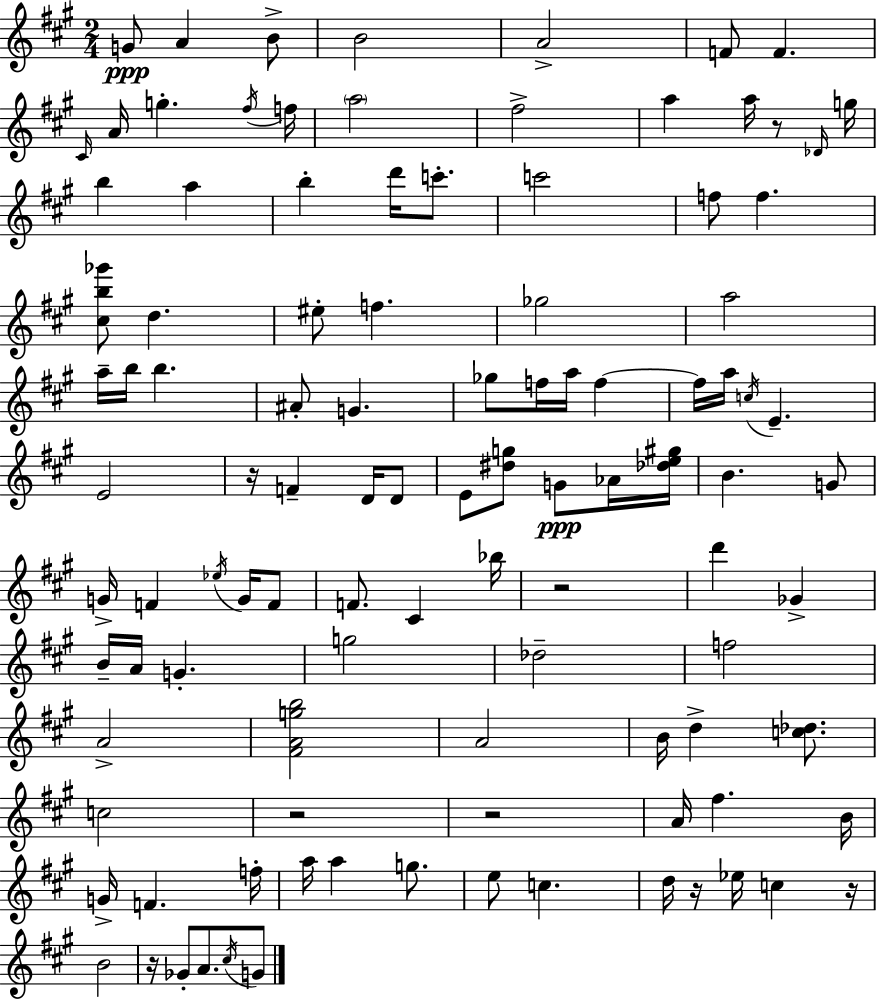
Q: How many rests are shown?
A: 8